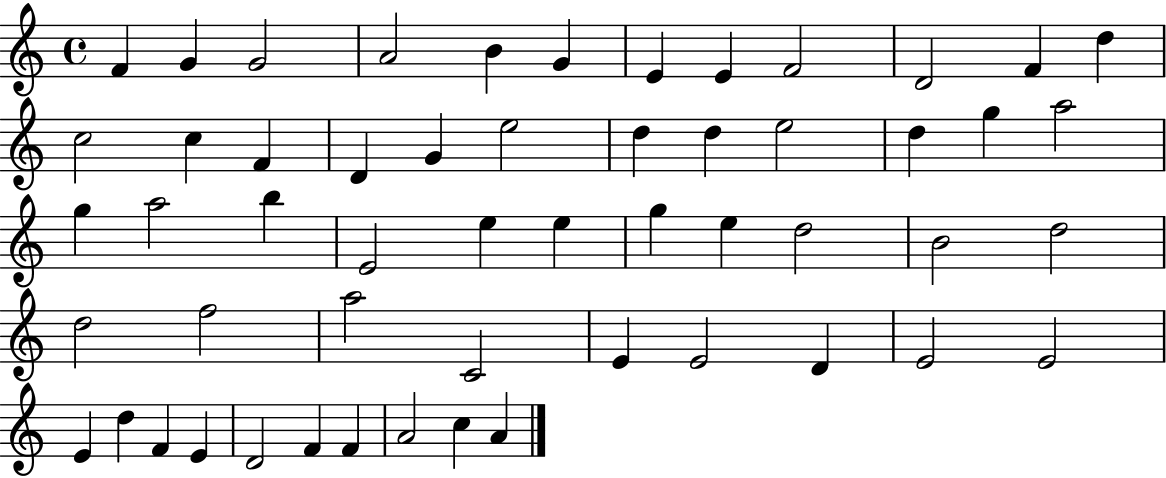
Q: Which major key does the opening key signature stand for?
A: C major